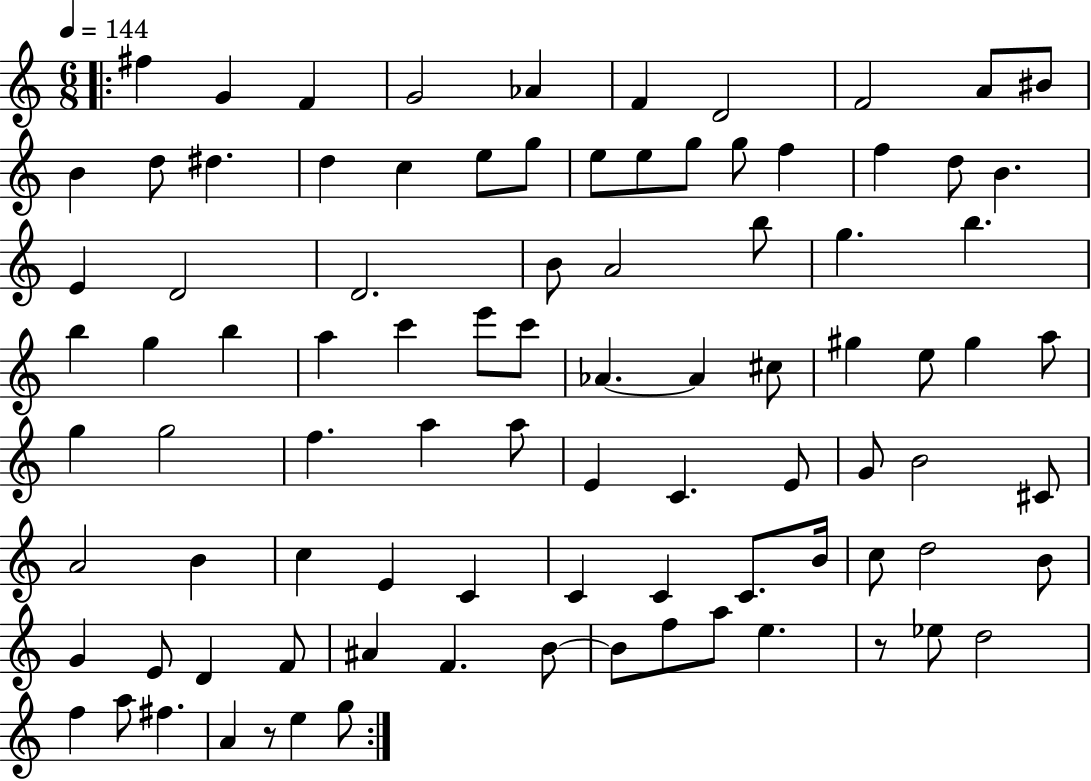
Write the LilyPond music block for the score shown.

{
  \clef treble
  \numericTimeSignature
  \time 6/8
  \key c \major
  \tempo 4 = 144
  \repeat volta 2 { \bar ".|:" fis''4 g'4 f'4 | g'2 aes'4 | f'4 d'2 | f'2 a'8 bis'8 | \break b'4 d''8 dis''4. | d''4 c''4 e''8 g''8 | e''8 e''8 g''8 g''8 f''4 | f''4 d''8 b'4. | \break e'4 d'2 | d'2. | b'8 a'2 b''8 | g''4. b''4. | \break b''4 g''4 b''4 | a''4 c'''4 e'''8 c'''8 | aes'4.~ aes'4 cis''8 | gis''4 e''8 gis''4 a''8 | \break g''4 g''2 | f''4. a''4 a''8 | e'4 c'4. e'8 | g'8 b'2 cis'8 | \break a'2 b'4 | c''4 e'4 c'4 | c'4 c'4 c'8. b'16 | c''8 d''2 b'8 | \break g'4 e'8 d'4 f'8 | ais'4 f'4. b'8~ | b'8 f''8 a''8 e''4. | r8 ees''8 d''2 | \break f''4 a''8 fis''4. | a'4 r8 e''4 g''8 | }
}